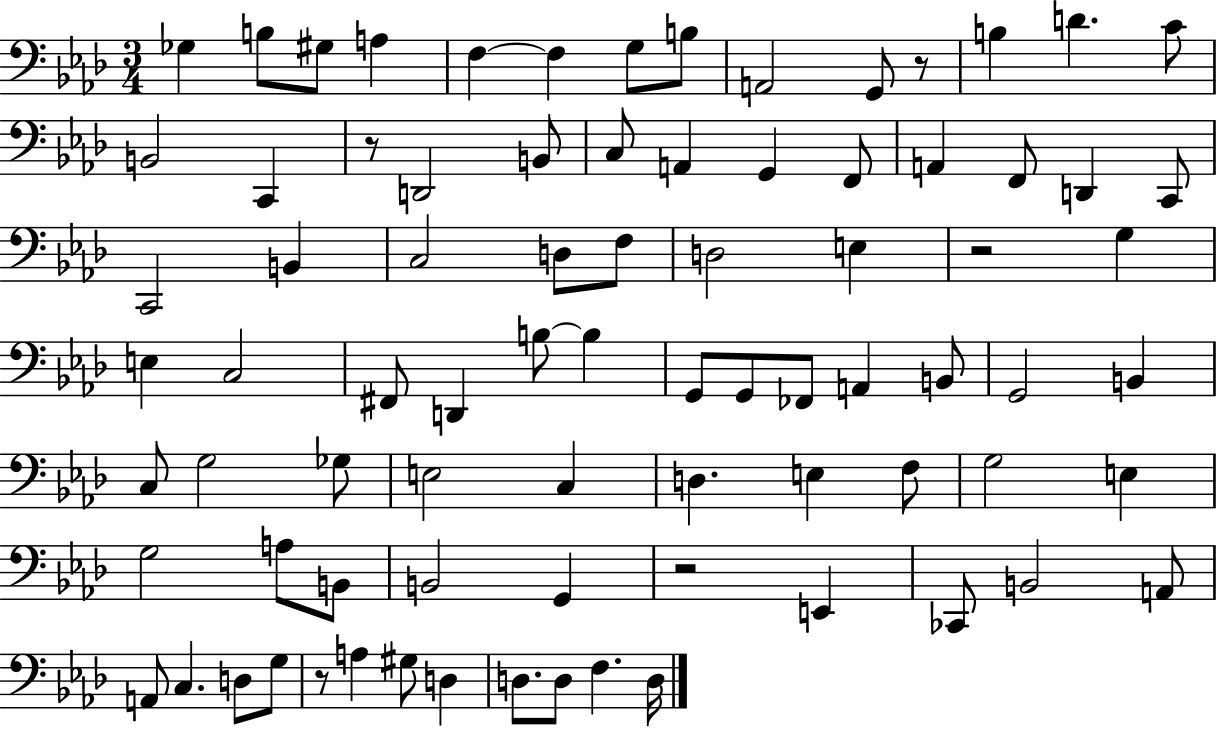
Gb3/q B3/e G#3/e A3/q F3/q F3/q G3/e B3/e A2/h G2/e R/e B3/q D4/q. C4/e B2/h C2/q R/e D2/h B2/e C3/e A2/q G2/q F2/e A2/q F2/e D2/q C2/e C2/h B2/q C3/h D3/e F3/e D3/h E3/q R/h G3/q E3/q C3/h F#2/e D2/q B3/e B3/q G2/e G2/e Fb2/e A2/q B2/e G2/h B2/q C3/e G3/h Gb3/e E3/h C3/q D3/q. E3/q F3/e G3/h E3/q G3/h A3/e B2/e B2/h G2/q R/h E2/q Cb2/e B2/h A2/e A2/e C3/q. D3/e G3/e R/e A3/q G#3/e D3/q D3/e. D3/e F3/q. D3/s